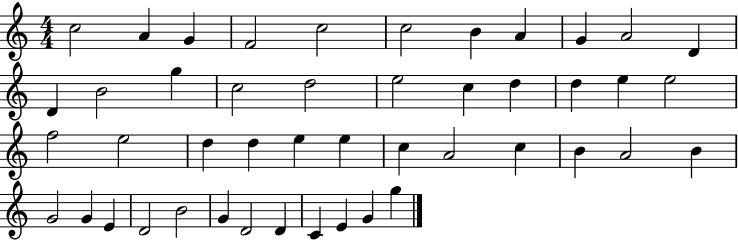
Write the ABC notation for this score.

X:1
T:
M:4/4
L:1/8
K:C
c4 A2 G2 | F4 c4 | c4 B2 A2 | G2 A4 D2 |
D2 B4 g2 | c4 d4 | e4 c2 d2 | d2 e2 e4 |
f4 e4 | d2 d2 e2 e2 | c2 A4 c2 | B2 A4 B2 |
G4 G2 E2 | D4 B4 | G2 D4 D2 | C2 E2 G2 g2 |]